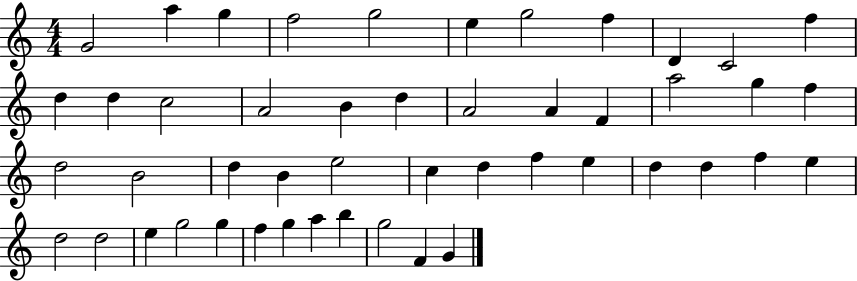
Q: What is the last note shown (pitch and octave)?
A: G4